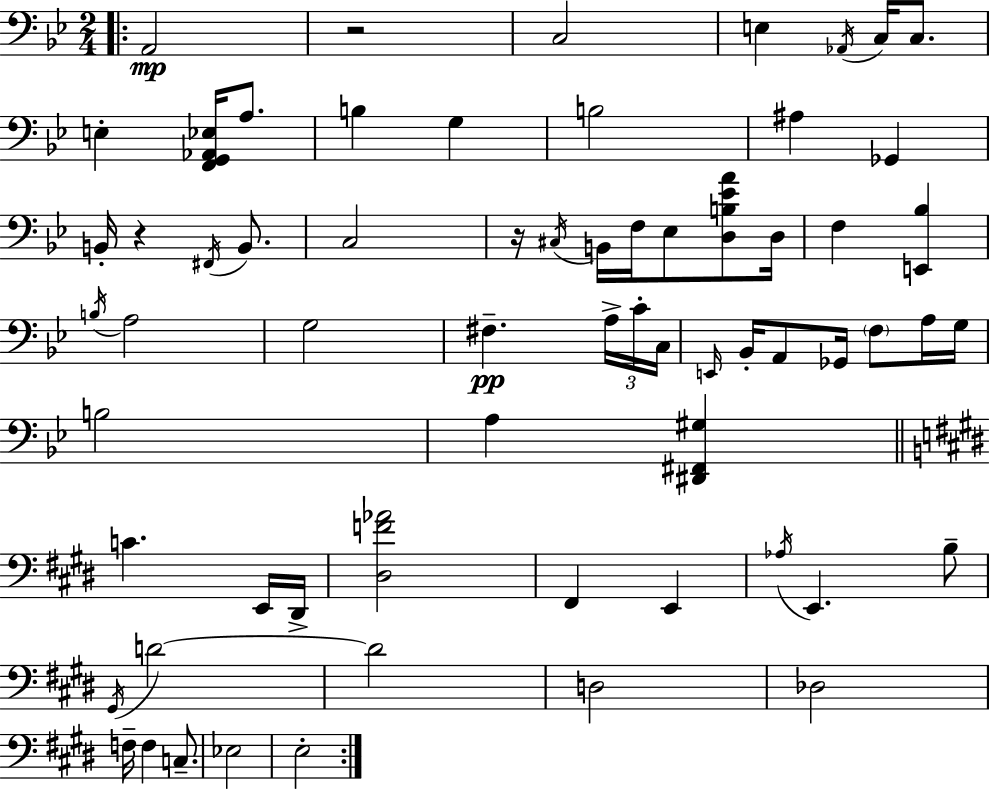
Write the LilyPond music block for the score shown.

{
  \clef bass
  \numericTimeSignature
  \time 2/4
  \key bes \major
  \repeat volta 2 { \bar ".|:" a,2\mp | r2 | c2 | e4 \acciaccatura { aes,16 } c16 c8. | \break e4-. <f, g, aes, ees>16 a8. | b4 g4 | b2 | ais4 ges,4 | \break b,16-. r4 \acciaccatura { fis,16 } b,8. | c2 | r16 \acciaccatura { cis16 } b,16 f16 ees8 <d b ees' a'>8 d16 | f4 <e, bes>4 | \break \acciaccatura { b16 } a2 | g2 | fis4.--\pp \tuplet 3/2 { a16-> c'16-. c16 } | \grace { e,16 } bes,16-. a,8 ges,16 \parenthesize f8 a16 g16 | \break b2 | a4 <dis, fis, gis>4 | \bar "||" \break \key e \major c'4. e,16 dis,16-> | <dis f' aes'>2 | fis,4 e,4 | \acciaccatura { aes16 } e,4. b8-- | \break \acciaccatura { gis,16 } d'2~ | d'2 | d2 | des2 | \break f16-- f4 c8.-- | ees2 | e2-. | }
}